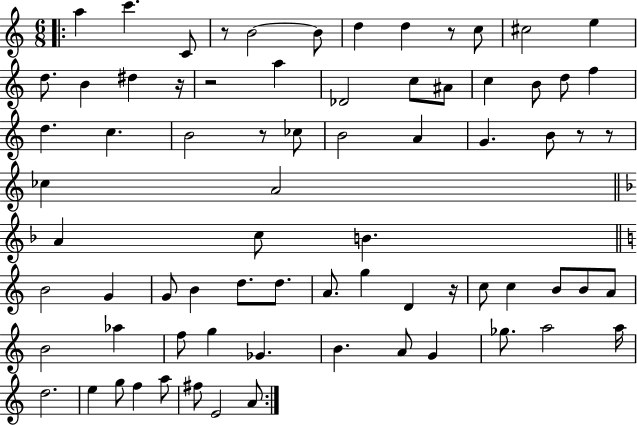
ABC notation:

X:1
T:
M:6/8
L:1/8
K:C
|: a2 c'3 C | z B4- B | d2 d2 z c | ^c4 e2 |
d3/2 B2 ^d2 z/2 | z4 a2 | _D4 c ^A | c2 B d f2 |
d3 c3 | B4 z _c | B4 A2 | G3 B z z |
_c2 A4 ||
K:F
A2 c =B3 ||
K:C
B4 G2 | G B2 d3/2 d3/2 | A3/2 g2 D2 z/2 | c c2 B B A |
B4 _a2 | f g2 _G3 | B3 A G2 | _g3/2 a4 a/2 |
d6 | e2 g f2 a | ^f E4 A :|